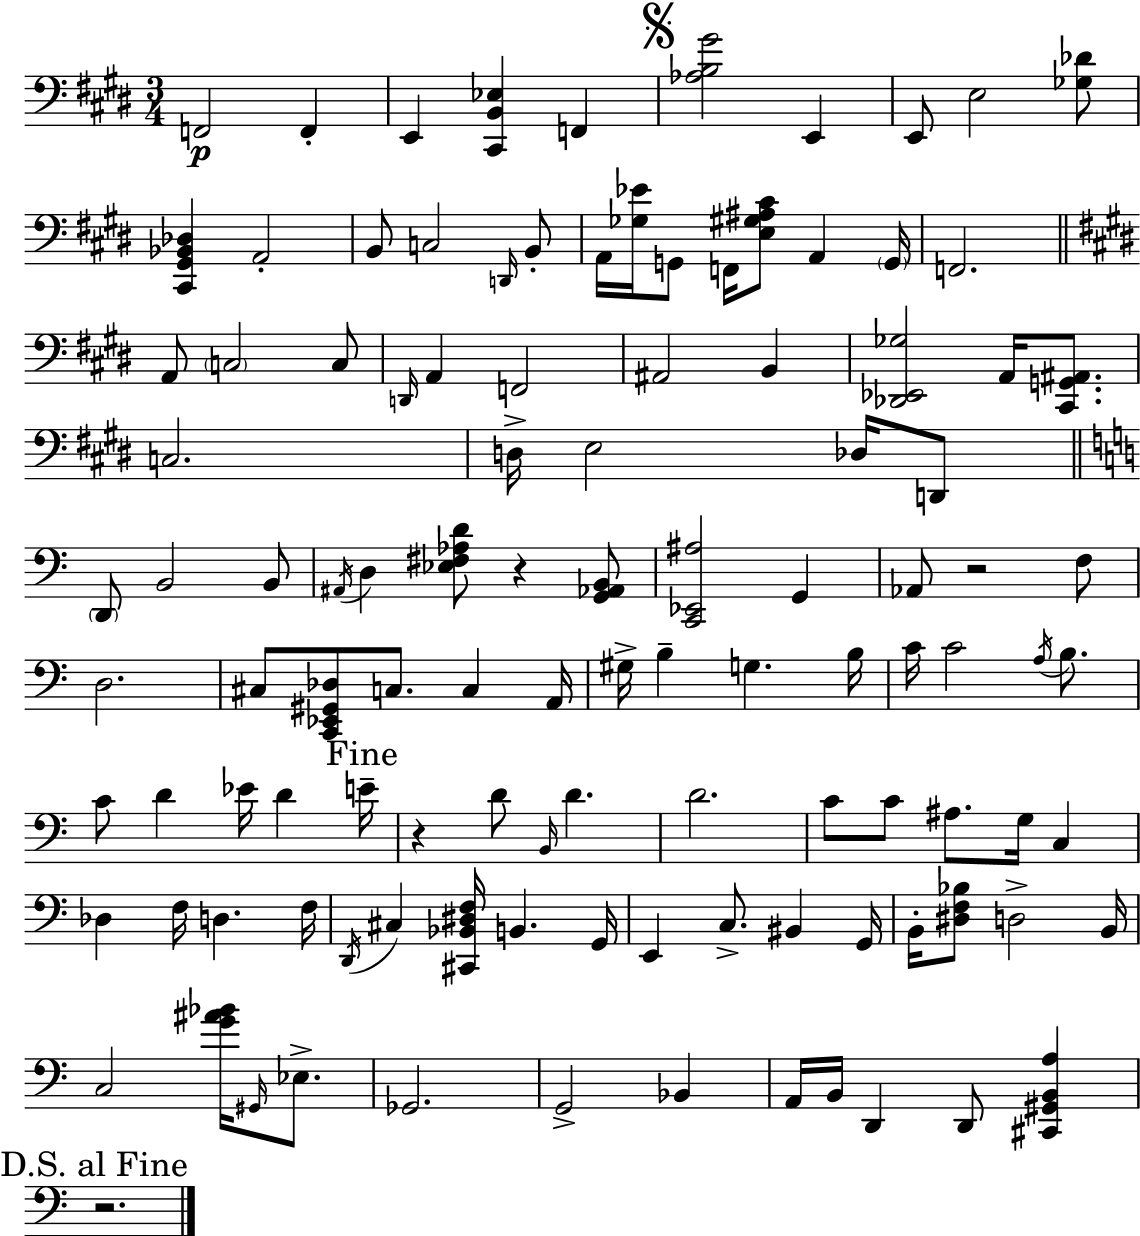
X:1
T:
M:3/4
L:1/8
K:E clef=bass
!p!=F,,4 .=F,,2 | E,,2 [C,,B,,_E,]2 =F,,2 !segno!| [_A,B,G]4 E,,2 | E,, E,4 [_G,_D] |
[C,,G,,_B,,_D,]2 .A,,4 | B,, =C,4 {=D,,/2} .B,, | A,,/2 [_G,_E]/2 =G,, =F,,/2 [=E,^G,^A,C] =A,,2 =G,,/2 | =F,,6 ||
K:E clef=bass
A,, =C,4 =C, | {=D,,/2} A,,2 =F,,4 | ^A,,4 B,,2 | [_D,,_E,,_G,]4 A,,/2 [C,,=G,,^A,,]3/2 |
=C,6 | !accent!=D,/2 E,4 _D,/2 =D,, ||
K:Am clef=bass
D,, B,,4 B,, | {/^A,,/2} D,2 [_E,^F,_A,D] z2 [G,,_A,,B,,] | [C,,_E,,^A,]4 G,,2 | _A,, z4 F, |
D,6 | ^C, [=C,,_E,,^G,,_D,] =C,3/2 =C,2 A,,/2 | !accent!^G,/2 !tenuto!B,2 =G,3 B,/2 | C/2 C4 {/A,/2} B,3/2 |
C D2 _E/2 D2 !tenuto!=E/2 "^Fine"| z2 D {B,,/2} D3 | D6 | C C ^A,3/2 G,/2 C,2 |
_D,2 F,/2 =D,3 F,/2 | {/D,,/2} ^C,2 [^C,,_B,,^D,F,]/2 =B,,3 G,,/2 | E,,2 !accent!C,3/2 ^B,,2 G,,/2 | .B,,/2 [^D,F,_B,] !accent!=D,4 =B,,/2 |
C,4 [G^A_B]/2 {^G,,/2} !accent!_E,3/2 | _G,,6 | !accent!G,,4 _B,,2 | A,,/2 B,,/2 D,,2 D,, [^C,,^G,,B,,A,]2 |
z6 "^D.S. al Fine"|]